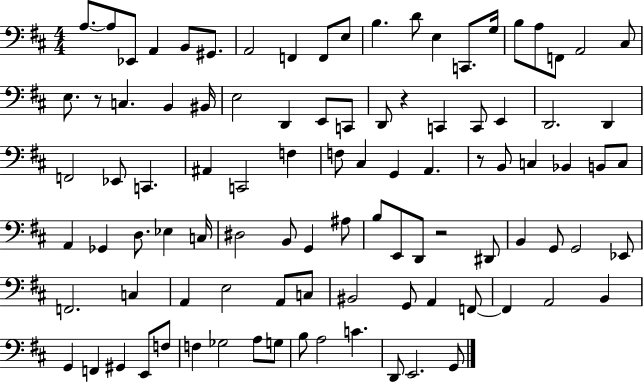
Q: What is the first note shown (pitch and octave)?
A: A3